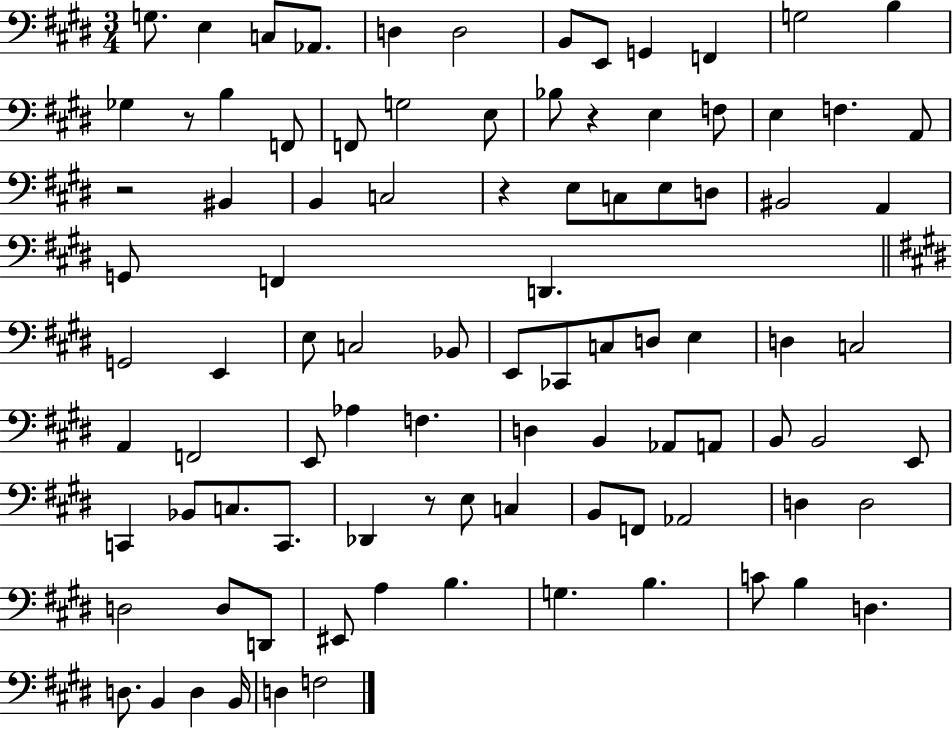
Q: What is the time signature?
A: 3/4